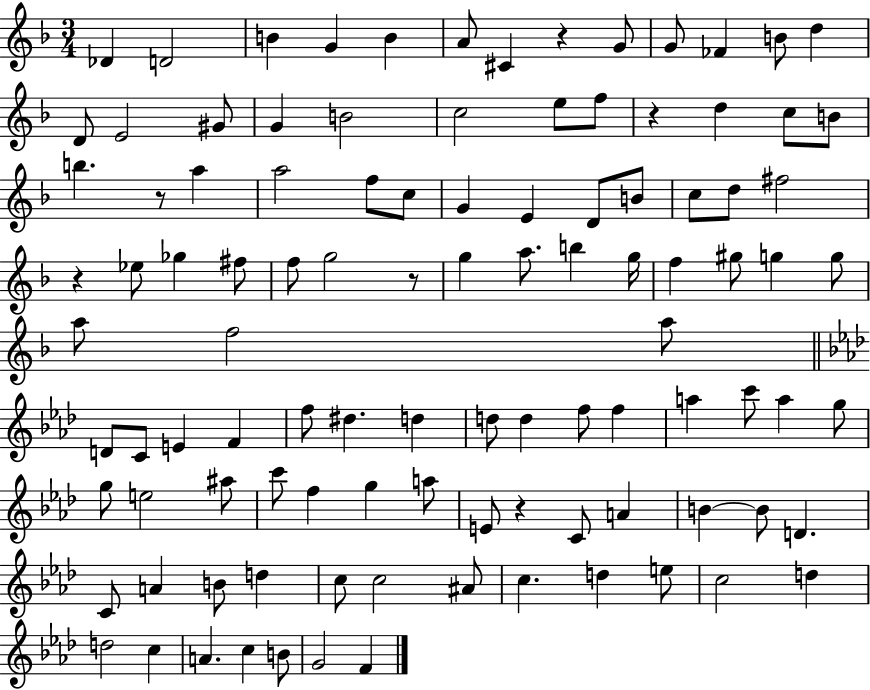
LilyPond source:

{
  \clef treble
  \numericTimeSignature
  \time 3/4
  \key f \major
  des'4 d'2 | b'4 g'4 b'4 | a'8 cis'4 r4 g'8 | g'8 fes'4 b'8 d''4 | \break d'8 e'2 gis'8 | g'4 b'2 | c''2 e''8 f''8 | r4 d''4 c''8 b'8 | \break b''4. r8 a''4 | a''2 f''8 c''8 | g'4 e'4 d'8 b'8 | c''8 d''8 fis''2 | \break r4 ees''8 ges''4 fis''8 | f''8 g''2 r8 | g''4 a''8. b''4 g''16 | f''4 gis''8 g''4 g''8 | \break a''8 f''2 a''8 | \bar "||" \break \key f \minor d'8 c'8 e'4 f'4 | f''8 dis''4. d''4 | d''8 d''4 f''8 f''4 | a''4 c'''8 a''4 g''8 | \break g''8 e''2 ais''8 | c'''8 f''4 g''4 a''8 | e'8 r4 c'8 a'4 | b'4~ b'8 d'4. | \break c'8 a'4 b'8 d''4 | c''8 c''2 ais'8 | c''4. d''4 e''8 | c''2 d''4 | \break d''2 c''4 | a'4. c''4 b'8 | g'2 f'4 | \bar "|."
}